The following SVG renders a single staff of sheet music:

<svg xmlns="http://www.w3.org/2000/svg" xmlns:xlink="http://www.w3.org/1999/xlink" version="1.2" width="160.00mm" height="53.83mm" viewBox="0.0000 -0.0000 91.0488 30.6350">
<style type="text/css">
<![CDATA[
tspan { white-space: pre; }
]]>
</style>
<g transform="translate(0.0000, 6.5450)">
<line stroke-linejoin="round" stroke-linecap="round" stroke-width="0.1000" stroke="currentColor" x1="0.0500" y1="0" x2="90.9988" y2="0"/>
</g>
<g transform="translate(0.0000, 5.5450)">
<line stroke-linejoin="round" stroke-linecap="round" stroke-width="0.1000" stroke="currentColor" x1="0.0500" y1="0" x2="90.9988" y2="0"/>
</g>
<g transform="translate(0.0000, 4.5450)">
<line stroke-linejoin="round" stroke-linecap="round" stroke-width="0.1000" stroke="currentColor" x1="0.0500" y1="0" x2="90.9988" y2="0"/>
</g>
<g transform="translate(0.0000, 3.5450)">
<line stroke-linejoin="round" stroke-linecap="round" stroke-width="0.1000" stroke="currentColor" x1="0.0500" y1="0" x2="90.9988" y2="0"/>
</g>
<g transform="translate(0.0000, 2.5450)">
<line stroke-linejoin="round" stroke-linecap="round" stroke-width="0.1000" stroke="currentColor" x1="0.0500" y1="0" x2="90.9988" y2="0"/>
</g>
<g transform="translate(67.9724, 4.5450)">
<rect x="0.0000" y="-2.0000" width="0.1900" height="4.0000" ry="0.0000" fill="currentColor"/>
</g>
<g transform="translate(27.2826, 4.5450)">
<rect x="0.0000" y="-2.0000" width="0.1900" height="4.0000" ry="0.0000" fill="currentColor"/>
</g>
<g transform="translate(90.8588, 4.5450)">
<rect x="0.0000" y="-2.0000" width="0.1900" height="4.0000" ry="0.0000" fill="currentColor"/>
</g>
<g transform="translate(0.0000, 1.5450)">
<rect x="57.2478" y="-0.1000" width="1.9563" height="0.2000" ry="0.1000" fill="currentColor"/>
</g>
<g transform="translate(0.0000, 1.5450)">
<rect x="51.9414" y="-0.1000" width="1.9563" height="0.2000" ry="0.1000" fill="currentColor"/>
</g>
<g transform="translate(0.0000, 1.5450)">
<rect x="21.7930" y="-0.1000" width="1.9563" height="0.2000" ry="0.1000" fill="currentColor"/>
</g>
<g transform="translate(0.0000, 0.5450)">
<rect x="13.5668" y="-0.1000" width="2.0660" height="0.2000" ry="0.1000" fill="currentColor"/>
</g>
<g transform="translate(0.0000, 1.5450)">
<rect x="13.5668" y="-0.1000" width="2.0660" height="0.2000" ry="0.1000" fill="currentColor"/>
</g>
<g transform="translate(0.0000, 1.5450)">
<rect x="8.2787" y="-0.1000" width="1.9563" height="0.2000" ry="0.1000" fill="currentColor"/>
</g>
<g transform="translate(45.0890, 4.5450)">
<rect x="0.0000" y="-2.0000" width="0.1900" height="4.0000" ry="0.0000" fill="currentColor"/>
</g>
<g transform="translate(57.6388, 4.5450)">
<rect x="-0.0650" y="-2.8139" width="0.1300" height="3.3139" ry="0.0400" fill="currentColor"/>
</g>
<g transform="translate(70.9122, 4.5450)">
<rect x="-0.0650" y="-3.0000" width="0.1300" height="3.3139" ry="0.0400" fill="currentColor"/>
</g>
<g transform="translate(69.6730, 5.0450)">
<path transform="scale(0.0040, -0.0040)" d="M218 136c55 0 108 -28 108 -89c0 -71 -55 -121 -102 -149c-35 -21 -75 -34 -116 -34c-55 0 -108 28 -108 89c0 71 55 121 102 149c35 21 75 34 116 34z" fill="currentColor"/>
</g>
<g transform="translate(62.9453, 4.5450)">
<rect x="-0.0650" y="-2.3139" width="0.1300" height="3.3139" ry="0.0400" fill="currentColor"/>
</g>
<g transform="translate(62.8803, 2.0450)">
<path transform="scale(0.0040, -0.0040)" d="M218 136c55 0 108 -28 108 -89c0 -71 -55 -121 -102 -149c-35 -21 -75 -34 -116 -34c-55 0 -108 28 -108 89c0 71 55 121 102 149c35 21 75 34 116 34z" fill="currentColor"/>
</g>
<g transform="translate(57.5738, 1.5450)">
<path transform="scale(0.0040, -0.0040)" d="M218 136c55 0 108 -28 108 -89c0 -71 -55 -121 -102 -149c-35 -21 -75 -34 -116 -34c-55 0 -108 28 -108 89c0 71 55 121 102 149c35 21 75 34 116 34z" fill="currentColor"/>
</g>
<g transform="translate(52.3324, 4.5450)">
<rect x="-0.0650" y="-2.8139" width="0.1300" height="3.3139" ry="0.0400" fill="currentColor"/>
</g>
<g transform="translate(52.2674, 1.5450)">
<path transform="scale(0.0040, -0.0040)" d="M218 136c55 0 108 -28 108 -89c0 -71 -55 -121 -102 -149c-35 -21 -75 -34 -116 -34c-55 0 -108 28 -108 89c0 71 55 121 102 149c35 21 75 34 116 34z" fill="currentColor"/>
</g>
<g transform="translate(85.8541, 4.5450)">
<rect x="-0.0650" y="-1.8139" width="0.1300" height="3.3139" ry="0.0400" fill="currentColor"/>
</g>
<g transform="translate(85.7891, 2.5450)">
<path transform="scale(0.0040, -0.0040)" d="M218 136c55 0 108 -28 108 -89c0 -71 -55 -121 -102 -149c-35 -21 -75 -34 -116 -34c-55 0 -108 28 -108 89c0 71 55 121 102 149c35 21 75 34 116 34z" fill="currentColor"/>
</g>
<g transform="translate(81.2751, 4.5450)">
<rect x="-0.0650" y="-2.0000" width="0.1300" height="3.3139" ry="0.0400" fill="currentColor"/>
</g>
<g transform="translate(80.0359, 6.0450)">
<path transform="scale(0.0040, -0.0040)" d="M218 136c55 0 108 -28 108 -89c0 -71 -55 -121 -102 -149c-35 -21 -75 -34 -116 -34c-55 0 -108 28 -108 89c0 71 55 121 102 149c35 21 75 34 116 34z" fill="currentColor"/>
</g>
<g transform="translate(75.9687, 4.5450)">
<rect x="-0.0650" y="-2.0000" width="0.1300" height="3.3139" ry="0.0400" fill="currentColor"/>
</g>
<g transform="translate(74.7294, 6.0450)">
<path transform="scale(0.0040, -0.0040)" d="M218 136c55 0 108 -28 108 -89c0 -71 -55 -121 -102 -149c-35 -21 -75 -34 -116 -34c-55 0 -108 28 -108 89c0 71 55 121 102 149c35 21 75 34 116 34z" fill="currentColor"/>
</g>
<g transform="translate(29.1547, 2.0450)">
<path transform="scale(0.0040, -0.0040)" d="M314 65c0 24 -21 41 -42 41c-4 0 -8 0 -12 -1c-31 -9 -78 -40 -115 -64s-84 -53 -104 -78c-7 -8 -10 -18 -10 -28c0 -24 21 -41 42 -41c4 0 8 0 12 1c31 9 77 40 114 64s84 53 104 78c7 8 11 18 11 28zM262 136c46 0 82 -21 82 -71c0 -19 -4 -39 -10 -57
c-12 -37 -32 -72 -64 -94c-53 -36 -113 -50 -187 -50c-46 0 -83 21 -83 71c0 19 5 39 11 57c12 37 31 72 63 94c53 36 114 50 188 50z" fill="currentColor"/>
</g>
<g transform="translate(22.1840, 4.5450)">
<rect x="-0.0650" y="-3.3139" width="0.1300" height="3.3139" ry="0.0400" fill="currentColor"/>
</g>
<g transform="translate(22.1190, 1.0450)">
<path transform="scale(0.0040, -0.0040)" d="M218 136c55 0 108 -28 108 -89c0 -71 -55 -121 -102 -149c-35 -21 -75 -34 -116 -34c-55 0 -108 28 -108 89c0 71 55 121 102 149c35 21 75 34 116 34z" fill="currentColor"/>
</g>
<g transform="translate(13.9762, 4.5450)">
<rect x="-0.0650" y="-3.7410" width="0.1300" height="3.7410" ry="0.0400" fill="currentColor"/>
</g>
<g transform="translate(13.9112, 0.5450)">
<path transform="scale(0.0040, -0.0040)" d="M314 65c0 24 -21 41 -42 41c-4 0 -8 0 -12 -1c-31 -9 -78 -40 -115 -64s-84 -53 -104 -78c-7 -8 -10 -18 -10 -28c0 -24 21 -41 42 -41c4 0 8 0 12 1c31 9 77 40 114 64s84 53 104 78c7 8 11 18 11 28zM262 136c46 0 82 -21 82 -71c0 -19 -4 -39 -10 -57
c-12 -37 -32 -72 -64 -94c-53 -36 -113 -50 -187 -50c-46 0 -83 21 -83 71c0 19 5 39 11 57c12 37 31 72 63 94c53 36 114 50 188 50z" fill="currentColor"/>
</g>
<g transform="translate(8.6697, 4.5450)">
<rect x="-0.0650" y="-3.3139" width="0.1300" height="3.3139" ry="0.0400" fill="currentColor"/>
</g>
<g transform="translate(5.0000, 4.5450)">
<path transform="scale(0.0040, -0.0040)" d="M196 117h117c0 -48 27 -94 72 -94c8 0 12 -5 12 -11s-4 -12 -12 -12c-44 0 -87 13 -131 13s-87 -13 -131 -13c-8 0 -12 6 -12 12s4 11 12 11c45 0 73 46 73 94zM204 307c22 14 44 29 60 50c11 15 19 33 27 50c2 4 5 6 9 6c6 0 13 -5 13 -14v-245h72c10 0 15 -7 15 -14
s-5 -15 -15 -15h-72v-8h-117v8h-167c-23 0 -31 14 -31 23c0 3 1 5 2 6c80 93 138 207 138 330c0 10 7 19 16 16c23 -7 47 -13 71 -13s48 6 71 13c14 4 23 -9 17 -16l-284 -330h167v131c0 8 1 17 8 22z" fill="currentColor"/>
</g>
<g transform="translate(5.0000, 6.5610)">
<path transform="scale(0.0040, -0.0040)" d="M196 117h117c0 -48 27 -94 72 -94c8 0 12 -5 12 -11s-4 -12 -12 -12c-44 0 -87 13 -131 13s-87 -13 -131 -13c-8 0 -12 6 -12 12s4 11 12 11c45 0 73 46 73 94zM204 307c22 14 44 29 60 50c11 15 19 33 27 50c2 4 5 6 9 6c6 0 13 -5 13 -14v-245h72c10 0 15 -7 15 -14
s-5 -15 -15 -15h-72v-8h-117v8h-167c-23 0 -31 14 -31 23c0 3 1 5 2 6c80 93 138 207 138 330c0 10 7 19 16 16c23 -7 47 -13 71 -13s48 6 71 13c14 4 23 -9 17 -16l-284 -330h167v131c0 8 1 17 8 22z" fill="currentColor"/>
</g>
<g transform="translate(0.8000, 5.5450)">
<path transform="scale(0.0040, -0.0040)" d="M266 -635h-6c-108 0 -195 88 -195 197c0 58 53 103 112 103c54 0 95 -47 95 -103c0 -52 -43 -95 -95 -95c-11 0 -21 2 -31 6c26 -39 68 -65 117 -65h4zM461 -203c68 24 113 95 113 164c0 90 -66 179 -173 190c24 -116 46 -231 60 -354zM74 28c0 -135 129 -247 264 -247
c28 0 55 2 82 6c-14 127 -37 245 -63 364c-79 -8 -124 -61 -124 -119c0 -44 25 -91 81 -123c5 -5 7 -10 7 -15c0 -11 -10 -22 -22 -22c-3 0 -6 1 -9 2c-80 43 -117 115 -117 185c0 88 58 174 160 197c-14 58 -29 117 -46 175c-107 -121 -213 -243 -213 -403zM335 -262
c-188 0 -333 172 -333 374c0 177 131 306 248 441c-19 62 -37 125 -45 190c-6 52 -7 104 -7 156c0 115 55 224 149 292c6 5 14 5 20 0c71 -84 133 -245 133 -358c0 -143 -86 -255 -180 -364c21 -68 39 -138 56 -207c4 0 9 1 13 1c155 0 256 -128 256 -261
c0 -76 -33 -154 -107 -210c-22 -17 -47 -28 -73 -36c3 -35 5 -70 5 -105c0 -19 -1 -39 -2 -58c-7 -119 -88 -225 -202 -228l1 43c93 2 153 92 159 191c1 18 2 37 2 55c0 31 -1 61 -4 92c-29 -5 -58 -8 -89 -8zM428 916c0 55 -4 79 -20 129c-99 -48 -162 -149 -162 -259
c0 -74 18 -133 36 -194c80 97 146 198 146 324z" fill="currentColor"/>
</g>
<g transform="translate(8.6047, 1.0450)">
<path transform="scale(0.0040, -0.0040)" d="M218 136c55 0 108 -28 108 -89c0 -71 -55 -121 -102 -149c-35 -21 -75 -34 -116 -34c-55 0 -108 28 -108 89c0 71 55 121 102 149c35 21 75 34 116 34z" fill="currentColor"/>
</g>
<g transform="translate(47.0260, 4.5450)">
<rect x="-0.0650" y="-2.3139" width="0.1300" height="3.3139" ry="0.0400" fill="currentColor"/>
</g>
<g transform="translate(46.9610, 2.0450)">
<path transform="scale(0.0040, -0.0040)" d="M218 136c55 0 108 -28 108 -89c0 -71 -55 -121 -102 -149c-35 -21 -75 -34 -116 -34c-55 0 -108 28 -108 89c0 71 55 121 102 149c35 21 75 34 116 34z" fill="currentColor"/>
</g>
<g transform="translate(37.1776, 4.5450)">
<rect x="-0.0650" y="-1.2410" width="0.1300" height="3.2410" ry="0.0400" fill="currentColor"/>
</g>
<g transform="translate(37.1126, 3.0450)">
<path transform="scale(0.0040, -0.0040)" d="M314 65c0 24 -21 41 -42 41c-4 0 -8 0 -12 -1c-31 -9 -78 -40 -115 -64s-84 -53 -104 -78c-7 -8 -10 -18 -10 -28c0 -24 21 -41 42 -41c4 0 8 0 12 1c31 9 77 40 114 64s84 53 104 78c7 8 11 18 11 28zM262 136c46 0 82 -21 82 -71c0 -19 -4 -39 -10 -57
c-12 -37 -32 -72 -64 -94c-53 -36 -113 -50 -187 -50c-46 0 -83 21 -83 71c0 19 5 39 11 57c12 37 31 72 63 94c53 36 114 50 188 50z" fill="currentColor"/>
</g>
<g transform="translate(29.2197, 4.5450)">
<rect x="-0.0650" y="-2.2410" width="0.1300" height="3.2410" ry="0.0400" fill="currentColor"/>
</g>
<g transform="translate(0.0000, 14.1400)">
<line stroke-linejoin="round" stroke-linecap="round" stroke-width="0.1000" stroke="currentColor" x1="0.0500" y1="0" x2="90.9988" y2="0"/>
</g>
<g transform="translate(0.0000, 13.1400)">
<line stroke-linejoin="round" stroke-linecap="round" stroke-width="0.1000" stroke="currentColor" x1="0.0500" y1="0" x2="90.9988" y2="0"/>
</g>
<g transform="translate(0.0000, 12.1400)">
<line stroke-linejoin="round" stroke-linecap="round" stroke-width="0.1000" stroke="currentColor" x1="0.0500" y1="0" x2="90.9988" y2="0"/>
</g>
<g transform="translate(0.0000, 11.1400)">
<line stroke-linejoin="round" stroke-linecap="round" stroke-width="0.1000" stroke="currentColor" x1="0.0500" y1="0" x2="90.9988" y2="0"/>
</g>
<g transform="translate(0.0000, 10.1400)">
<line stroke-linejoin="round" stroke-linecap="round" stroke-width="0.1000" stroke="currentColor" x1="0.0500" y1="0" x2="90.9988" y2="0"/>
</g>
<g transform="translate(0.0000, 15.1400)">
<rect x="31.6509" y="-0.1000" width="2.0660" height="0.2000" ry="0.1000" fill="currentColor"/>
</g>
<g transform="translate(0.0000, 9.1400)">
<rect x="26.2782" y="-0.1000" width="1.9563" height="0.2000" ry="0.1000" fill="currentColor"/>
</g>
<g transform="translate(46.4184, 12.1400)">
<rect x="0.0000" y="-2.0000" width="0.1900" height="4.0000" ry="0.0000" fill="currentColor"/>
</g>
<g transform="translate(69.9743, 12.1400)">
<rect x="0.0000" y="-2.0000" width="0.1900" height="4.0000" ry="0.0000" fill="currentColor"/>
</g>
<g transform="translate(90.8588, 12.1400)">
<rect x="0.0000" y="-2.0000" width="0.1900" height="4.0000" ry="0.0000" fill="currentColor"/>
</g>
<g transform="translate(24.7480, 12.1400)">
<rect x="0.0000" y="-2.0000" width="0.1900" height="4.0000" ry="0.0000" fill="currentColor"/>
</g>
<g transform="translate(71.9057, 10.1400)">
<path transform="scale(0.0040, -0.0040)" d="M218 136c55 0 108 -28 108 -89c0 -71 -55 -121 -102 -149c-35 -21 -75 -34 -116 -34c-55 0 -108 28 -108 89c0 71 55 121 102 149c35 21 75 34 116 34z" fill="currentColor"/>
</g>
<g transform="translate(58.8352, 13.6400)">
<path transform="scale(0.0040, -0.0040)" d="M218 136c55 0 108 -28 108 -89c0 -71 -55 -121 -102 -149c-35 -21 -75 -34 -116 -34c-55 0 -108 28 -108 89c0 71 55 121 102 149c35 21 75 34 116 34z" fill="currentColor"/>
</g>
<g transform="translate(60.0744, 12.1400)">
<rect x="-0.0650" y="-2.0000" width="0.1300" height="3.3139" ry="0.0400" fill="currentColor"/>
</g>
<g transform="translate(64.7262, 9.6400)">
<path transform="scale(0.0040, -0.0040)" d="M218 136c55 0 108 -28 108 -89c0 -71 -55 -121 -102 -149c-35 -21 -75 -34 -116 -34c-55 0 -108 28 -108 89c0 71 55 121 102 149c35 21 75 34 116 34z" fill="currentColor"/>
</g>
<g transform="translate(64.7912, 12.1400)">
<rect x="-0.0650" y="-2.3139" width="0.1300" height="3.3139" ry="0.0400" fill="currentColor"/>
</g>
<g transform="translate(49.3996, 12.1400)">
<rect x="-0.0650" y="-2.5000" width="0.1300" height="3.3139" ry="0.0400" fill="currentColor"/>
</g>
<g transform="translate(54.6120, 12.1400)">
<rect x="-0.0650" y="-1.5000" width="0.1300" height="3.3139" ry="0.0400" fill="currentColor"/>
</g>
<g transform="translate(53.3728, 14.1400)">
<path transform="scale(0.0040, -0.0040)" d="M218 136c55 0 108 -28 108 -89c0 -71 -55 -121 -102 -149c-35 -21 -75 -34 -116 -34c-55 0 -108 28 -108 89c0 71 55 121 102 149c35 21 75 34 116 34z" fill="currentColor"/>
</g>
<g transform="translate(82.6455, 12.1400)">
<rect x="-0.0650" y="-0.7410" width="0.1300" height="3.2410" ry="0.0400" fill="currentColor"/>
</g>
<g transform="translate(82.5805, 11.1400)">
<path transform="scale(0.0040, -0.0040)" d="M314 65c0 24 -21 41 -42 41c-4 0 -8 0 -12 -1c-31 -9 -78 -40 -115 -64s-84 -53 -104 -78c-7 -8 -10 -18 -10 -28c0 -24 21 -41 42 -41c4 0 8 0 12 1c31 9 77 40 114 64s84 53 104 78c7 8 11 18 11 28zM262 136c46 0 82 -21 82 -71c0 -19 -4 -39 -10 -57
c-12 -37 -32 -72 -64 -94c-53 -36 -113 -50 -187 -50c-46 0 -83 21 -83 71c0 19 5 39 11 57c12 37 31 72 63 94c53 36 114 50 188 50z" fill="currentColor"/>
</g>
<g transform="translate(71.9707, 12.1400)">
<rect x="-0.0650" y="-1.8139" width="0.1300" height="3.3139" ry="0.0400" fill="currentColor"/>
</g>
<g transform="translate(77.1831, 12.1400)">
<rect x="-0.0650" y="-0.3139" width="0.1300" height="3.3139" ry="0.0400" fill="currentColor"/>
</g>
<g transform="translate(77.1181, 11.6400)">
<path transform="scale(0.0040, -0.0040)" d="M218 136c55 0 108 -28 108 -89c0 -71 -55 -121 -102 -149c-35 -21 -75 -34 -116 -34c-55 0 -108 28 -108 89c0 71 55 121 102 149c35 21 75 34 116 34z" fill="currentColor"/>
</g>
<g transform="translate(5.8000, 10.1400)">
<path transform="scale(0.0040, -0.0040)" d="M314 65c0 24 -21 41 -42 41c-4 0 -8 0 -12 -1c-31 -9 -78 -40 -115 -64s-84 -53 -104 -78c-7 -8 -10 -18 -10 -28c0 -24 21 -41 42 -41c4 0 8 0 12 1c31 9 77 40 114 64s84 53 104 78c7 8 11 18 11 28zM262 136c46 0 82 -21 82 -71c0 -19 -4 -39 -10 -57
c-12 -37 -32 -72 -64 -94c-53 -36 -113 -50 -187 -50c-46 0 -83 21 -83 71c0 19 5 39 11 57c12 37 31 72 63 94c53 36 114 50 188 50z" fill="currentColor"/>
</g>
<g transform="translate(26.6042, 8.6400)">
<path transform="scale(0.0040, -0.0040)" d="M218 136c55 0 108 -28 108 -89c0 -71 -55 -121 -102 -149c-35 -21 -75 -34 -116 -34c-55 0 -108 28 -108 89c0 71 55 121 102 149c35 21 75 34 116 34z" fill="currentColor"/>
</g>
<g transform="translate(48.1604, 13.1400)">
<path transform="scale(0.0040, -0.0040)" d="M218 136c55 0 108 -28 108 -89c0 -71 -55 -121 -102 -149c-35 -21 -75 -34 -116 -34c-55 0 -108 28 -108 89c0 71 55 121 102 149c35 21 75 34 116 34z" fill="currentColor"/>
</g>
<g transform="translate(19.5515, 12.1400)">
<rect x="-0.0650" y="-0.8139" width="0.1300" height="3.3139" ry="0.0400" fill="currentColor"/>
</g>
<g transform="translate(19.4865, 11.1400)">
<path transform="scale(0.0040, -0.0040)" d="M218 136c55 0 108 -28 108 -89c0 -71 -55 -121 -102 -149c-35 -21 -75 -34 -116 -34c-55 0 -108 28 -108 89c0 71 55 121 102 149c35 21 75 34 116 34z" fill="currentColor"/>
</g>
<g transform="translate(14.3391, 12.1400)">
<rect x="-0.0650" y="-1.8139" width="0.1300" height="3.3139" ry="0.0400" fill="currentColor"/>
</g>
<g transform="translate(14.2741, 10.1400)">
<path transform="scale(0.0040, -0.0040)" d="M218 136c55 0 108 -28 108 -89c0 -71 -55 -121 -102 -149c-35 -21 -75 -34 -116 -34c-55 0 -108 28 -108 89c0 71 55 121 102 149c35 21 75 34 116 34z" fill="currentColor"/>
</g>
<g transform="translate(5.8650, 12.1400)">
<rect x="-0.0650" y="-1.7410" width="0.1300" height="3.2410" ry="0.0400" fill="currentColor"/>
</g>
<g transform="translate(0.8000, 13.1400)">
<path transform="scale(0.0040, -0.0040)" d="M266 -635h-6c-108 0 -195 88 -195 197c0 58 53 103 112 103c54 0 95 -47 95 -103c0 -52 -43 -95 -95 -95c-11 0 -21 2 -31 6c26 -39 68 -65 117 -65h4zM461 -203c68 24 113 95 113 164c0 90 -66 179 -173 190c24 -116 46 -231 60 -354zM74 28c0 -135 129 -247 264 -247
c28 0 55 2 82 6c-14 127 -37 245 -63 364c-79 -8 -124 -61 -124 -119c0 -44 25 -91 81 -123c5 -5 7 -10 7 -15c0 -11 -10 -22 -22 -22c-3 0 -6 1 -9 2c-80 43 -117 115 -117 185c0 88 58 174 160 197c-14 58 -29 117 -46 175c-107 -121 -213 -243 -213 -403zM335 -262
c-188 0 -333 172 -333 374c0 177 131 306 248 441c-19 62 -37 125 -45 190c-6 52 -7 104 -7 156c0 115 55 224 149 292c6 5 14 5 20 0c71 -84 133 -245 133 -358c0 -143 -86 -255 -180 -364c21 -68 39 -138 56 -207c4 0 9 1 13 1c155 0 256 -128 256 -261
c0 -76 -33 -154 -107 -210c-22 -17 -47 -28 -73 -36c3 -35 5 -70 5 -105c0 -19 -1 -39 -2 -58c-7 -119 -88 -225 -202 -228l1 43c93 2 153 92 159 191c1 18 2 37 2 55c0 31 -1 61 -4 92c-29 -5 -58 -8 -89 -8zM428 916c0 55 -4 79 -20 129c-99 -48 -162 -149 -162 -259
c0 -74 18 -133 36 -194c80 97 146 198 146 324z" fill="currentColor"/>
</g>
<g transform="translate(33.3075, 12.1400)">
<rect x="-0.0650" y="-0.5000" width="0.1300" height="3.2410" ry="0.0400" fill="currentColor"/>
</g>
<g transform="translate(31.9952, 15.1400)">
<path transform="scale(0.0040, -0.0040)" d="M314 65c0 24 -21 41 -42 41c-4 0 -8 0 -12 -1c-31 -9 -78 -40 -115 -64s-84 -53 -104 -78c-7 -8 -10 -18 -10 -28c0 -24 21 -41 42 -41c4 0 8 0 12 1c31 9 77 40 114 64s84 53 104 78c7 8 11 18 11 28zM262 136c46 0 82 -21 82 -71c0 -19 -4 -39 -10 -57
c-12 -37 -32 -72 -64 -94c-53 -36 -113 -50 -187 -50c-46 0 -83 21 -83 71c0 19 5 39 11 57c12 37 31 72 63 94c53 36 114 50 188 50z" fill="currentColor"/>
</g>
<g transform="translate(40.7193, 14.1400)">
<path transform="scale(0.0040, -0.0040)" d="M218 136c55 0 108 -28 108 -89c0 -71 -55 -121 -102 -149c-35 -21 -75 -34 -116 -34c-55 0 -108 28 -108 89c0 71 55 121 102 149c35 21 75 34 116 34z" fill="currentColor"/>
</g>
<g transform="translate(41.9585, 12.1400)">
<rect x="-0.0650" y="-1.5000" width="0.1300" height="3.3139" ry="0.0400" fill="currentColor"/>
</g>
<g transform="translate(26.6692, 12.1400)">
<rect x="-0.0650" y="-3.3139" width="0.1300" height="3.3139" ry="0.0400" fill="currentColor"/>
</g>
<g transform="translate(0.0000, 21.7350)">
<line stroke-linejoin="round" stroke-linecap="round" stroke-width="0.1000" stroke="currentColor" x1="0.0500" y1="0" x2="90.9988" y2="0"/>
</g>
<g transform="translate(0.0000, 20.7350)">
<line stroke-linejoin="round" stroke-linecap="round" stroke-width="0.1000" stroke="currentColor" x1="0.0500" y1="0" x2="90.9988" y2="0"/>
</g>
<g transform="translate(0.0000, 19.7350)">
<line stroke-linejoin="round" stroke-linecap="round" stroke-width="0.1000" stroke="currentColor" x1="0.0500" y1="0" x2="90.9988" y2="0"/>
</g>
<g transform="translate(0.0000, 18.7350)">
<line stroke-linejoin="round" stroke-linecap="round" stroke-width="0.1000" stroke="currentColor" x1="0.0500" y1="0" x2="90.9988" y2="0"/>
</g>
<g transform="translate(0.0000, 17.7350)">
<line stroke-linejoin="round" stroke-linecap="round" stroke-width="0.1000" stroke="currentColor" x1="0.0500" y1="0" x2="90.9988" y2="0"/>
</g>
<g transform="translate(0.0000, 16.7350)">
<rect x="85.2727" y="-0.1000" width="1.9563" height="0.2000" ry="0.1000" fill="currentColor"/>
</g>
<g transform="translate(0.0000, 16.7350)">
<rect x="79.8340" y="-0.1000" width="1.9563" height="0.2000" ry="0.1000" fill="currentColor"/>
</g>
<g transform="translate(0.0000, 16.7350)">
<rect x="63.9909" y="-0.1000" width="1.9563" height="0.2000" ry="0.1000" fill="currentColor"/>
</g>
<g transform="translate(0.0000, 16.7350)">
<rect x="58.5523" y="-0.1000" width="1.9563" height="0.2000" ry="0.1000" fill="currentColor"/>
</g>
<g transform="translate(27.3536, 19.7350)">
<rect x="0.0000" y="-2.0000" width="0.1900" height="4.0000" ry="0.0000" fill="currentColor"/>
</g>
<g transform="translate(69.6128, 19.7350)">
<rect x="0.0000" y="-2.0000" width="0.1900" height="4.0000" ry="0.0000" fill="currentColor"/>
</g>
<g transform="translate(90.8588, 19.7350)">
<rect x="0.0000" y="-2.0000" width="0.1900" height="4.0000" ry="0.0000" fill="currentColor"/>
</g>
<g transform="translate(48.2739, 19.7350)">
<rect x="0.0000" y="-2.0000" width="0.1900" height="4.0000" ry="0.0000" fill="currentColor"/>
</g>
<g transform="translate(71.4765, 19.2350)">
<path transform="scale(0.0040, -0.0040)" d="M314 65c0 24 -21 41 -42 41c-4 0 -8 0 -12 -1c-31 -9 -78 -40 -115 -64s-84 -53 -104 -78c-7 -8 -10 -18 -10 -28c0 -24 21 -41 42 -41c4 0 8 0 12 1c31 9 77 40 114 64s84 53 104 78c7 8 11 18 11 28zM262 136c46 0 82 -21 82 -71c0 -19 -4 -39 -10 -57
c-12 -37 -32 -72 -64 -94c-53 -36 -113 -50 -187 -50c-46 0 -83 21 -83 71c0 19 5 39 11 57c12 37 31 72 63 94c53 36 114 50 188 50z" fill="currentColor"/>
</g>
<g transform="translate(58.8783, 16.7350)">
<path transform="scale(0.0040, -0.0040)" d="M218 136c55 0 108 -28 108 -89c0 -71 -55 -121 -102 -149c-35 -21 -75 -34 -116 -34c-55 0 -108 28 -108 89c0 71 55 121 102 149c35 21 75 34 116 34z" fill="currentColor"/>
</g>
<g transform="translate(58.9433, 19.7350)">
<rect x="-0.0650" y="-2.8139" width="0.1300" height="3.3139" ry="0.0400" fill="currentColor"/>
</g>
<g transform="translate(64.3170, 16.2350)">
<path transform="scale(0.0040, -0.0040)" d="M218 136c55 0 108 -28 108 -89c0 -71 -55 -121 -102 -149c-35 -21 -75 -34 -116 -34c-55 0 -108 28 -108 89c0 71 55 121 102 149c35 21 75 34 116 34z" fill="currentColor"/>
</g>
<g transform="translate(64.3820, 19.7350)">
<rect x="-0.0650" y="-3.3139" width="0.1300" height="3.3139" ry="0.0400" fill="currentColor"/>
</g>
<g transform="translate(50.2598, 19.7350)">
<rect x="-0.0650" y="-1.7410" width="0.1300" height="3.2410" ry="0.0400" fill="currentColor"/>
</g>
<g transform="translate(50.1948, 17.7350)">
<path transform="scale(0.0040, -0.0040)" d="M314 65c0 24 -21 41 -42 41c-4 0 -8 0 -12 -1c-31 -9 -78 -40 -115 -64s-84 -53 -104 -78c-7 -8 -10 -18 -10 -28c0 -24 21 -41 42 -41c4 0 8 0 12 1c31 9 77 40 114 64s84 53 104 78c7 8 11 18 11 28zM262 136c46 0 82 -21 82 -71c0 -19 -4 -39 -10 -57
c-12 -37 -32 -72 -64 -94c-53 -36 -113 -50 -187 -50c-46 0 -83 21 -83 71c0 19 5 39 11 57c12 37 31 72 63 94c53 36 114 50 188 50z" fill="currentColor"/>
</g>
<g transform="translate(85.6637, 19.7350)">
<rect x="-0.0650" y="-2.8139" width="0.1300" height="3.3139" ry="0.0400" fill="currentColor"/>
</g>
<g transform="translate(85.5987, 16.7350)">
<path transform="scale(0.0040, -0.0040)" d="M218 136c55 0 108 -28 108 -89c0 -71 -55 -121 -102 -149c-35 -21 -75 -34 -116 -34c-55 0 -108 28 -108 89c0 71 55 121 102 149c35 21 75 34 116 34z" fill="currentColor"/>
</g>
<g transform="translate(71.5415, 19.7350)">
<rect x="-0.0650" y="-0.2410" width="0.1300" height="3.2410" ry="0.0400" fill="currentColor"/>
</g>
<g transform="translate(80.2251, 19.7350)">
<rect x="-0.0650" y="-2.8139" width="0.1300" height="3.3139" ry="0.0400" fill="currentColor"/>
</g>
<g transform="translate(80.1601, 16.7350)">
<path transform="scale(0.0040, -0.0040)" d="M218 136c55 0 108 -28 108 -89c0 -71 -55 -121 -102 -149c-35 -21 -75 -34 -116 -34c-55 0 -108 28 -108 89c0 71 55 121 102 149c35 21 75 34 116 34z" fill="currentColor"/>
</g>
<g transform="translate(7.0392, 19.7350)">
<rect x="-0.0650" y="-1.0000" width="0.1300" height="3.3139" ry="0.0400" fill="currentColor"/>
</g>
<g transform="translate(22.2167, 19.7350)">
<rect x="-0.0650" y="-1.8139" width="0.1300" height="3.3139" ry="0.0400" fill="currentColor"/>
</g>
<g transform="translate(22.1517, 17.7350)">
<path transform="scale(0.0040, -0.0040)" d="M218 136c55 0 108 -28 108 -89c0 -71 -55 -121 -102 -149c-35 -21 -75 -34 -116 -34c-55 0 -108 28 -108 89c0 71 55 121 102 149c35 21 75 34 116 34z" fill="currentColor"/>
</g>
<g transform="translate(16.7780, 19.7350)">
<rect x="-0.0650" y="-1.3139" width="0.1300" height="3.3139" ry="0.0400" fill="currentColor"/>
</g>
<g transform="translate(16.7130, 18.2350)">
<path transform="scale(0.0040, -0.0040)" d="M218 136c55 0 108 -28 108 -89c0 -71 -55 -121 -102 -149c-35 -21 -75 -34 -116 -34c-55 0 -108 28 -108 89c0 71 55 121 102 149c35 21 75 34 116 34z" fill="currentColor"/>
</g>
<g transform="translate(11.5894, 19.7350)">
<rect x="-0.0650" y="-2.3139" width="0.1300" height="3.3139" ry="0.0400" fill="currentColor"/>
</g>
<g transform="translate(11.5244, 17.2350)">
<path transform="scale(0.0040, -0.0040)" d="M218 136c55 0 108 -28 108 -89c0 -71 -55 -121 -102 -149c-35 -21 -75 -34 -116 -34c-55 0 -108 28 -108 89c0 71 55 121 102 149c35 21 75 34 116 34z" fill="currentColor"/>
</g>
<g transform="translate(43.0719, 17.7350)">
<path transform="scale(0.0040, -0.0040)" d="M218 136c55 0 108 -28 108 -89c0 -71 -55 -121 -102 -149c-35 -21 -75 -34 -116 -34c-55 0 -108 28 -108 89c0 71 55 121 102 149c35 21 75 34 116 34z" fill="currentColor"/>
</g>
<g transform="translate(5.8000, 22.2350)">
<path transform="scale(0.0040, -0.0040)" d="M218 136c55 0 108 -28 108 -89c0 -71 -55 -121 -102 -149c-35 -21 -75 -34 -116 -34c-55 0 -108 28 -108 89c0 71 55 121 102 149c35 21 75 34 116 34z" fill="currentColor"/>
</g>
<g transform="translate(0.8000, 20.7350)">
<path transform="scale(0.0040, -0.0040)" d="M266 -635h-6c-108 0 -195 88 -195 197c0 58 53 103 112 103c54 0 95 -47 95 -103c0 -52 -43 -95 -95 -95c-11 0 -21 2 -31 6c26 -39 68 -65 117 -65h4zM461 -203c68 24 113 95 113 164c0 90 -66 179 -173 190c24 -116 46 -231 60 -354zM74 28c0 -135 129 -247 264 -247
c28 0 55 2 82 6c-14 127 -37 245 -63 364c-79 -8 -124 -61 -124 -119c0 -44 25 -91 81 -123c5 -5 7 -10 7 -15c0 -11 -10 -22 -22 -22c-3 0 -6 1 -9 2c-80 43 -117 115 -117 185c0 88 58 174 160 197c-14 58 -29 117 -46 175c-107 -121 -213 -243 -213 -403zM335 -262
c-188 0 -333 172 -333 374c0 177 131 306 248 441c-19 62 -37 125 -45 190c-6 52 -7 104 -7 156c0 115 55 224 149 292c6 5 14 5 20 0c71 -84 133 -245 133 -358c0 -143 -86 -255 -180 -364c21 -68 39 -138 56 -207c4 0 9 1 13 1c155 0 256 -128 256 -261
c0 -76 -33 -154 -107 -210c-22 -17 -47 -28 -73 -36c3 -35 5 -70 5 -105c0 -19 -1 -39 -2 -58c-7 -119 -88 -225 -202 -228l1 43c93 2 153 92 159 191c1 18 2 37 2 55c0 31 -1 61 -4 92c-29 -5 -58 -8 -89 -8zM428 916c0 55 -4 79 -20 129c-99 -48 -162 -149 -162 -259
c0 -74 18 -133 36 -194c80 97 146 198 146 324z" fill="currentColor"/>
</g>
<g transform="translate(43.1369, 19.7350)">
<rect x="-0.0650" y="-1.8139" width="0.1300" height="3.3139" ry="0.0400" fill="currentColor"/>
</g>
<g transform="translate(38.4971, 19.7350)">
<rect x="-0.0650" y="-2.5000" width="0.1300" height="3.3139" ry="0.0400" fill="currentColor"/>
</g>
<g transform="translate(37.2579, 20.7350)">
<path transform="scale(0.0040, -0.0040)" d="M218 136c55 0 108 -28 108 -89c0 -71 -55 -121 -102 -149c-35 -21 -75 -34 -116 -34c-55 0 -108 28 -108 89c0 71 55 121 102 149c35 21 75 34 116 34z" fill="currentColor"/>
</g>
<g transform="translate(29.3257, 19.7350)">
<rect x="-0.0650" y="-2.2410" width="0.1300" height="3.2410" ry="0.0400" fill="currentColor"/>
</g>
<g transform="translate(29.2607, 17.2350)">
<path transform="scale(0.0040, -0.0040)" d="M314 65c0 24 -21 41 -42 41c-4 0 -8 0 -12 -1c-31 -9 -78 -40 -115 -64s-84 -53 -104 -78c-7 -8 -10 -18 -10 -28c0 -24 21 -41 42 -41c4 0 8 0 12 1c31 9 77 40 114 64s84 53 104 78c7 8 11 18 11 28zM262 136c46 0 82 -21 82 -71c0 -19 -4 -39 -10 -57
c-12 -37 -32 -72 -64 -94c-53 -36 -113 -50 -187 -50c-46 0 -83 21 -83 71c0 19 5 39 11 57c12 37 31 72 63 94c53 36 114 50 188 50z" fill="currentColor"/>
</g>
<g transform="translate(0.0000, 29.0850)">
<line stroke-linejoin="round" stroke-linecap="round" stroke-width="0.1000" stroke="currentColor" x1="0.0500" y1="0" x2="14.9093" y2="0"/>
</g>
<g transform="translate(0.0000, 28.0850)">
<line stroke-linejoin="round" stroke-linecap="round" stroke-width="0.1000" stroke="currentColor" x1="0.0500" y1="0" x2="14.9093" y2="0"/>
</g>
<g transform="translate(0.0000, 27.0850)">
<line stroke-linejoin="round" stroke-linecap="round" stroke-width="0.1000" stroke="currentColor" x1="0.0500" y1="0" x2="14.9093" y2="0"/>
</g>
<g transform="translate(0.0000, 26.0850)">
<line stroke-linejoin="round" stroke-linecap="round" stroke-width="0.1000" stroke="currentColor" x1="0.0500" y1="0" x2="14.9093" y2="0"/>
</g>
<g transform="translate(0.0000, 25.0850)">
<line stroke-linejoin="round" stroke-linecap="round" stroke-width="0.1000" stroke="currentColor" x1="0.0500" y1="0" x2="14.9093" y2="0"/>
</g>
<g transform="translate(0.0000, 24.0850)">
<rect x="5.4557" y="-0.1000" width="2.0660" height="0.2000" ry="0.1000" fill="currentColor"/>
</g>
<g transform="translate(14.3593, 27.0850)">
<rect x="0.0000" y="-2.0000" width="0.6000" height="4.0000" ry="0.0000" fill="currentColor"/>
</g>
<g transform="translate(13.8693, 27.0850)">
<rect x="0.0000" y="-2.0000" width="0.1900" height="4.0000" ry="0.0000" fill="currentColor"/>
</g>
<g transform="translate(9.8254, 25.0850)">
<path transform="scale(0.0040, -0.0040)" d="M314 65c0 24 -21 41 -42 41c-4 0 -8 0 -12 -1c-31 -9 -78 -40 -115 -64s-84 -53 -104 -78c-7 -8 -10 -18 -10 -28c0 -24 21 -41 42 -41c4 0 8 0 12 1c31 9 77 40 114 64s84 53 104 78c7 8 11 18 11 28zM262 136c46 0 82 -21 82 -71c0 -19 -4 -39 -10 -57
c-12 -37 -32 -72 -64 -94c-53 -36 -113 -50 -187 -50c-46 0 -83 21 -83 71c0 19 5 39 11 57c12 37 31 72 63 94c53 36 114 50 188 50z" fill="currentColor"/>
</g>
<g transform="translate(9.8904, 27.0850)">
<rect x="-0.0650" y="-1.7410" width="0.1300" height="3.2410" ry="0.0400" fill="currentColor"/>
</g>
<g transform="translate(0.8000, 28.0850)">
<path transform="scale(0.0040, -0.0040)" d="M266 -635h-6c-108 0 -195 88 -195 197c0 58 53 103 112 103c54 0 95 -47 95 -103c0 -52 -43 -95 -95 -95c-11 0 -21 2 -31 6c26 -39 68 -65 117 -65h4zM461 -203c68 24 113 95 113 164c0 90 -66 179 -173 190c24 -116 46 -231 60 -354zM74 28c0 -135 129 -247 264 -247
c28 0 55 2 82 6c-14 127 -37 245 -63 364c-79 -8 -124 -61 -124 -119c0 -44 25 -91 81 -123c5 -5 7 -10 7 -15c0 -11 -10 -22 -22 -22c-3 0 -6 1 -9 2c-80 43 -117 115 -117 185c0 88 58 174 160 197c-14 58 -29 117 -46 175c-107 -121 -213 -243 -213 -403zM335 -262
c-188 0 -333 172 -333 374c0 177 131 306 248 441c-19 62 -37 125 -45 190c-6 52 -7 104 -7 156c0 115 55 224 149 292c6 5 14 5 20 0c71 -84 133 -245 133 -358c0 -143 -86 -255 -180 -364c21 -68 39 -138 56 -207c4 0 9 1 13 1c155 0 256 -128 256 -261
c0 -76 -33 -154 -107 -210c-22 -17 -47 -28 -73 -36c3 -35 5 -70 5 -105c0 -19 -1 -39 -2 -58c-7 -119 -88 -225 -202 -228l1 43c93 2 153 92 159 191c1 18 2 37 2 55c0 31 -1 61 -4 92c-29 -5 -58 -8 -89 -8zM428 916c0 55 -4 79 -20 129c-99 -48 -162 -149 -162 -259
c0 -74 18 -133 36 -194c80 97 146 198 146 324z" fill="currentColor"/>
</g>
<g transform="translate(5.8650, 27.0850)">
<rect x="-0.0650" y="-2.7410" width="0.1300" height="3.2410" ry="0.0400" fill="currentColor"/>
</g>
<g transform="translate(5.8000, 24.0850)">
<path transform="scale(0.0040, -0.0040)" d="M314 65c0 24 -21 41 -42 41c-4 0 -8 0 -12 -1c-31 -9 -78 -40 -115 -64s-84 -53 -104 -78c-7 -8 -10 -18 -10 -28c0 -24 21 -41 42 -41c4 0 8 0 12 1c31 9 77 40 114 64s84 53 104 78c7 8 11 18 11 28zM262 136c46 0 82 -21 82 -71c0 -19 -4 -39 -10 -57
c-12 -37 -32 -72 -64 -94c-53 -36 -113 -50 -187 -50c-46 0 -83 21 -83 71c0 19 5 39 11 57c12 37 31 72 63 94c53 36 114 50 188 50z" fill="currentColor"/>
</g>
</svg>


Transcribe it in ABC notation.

X:1
T:
M:4/4
L:1/8
K:C
b2 c'4 b2 | g4 e4 | g2 a2 a2 g2 | A2 F2 F2 f2 |
f4 f2 d2 | b2 C4 E2 | G2 E2 F2 g2 | f2 c2 d4 |
D2 g2 e2 f2 | g4 G2 f2 | f4 a2 b2 | c4 a2 a2 |
a4 f4 |]